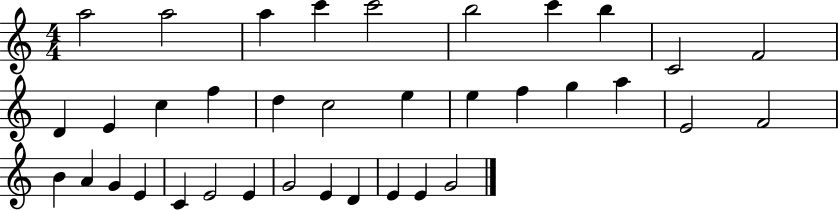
{
  \clef treble
  \numericTimeSignature
  \time 4/4
  \key c \major
  a''2 a''2 | a''4 c'''4 c'''2 | b''2 c'''4 b''4 | c'2 f'2 | \break d'4 e'4 c''4 f''4 | d''4 c''2 e''4 | e''4 f''4 g''4 a''4 | e'2 f'2 | \break b'4 a'4 g'4 e'4 | c'4 e'2 e'4 | g'2 e'4 d'4 | e'4 e'4 g'2 | \break \bar "|."
}